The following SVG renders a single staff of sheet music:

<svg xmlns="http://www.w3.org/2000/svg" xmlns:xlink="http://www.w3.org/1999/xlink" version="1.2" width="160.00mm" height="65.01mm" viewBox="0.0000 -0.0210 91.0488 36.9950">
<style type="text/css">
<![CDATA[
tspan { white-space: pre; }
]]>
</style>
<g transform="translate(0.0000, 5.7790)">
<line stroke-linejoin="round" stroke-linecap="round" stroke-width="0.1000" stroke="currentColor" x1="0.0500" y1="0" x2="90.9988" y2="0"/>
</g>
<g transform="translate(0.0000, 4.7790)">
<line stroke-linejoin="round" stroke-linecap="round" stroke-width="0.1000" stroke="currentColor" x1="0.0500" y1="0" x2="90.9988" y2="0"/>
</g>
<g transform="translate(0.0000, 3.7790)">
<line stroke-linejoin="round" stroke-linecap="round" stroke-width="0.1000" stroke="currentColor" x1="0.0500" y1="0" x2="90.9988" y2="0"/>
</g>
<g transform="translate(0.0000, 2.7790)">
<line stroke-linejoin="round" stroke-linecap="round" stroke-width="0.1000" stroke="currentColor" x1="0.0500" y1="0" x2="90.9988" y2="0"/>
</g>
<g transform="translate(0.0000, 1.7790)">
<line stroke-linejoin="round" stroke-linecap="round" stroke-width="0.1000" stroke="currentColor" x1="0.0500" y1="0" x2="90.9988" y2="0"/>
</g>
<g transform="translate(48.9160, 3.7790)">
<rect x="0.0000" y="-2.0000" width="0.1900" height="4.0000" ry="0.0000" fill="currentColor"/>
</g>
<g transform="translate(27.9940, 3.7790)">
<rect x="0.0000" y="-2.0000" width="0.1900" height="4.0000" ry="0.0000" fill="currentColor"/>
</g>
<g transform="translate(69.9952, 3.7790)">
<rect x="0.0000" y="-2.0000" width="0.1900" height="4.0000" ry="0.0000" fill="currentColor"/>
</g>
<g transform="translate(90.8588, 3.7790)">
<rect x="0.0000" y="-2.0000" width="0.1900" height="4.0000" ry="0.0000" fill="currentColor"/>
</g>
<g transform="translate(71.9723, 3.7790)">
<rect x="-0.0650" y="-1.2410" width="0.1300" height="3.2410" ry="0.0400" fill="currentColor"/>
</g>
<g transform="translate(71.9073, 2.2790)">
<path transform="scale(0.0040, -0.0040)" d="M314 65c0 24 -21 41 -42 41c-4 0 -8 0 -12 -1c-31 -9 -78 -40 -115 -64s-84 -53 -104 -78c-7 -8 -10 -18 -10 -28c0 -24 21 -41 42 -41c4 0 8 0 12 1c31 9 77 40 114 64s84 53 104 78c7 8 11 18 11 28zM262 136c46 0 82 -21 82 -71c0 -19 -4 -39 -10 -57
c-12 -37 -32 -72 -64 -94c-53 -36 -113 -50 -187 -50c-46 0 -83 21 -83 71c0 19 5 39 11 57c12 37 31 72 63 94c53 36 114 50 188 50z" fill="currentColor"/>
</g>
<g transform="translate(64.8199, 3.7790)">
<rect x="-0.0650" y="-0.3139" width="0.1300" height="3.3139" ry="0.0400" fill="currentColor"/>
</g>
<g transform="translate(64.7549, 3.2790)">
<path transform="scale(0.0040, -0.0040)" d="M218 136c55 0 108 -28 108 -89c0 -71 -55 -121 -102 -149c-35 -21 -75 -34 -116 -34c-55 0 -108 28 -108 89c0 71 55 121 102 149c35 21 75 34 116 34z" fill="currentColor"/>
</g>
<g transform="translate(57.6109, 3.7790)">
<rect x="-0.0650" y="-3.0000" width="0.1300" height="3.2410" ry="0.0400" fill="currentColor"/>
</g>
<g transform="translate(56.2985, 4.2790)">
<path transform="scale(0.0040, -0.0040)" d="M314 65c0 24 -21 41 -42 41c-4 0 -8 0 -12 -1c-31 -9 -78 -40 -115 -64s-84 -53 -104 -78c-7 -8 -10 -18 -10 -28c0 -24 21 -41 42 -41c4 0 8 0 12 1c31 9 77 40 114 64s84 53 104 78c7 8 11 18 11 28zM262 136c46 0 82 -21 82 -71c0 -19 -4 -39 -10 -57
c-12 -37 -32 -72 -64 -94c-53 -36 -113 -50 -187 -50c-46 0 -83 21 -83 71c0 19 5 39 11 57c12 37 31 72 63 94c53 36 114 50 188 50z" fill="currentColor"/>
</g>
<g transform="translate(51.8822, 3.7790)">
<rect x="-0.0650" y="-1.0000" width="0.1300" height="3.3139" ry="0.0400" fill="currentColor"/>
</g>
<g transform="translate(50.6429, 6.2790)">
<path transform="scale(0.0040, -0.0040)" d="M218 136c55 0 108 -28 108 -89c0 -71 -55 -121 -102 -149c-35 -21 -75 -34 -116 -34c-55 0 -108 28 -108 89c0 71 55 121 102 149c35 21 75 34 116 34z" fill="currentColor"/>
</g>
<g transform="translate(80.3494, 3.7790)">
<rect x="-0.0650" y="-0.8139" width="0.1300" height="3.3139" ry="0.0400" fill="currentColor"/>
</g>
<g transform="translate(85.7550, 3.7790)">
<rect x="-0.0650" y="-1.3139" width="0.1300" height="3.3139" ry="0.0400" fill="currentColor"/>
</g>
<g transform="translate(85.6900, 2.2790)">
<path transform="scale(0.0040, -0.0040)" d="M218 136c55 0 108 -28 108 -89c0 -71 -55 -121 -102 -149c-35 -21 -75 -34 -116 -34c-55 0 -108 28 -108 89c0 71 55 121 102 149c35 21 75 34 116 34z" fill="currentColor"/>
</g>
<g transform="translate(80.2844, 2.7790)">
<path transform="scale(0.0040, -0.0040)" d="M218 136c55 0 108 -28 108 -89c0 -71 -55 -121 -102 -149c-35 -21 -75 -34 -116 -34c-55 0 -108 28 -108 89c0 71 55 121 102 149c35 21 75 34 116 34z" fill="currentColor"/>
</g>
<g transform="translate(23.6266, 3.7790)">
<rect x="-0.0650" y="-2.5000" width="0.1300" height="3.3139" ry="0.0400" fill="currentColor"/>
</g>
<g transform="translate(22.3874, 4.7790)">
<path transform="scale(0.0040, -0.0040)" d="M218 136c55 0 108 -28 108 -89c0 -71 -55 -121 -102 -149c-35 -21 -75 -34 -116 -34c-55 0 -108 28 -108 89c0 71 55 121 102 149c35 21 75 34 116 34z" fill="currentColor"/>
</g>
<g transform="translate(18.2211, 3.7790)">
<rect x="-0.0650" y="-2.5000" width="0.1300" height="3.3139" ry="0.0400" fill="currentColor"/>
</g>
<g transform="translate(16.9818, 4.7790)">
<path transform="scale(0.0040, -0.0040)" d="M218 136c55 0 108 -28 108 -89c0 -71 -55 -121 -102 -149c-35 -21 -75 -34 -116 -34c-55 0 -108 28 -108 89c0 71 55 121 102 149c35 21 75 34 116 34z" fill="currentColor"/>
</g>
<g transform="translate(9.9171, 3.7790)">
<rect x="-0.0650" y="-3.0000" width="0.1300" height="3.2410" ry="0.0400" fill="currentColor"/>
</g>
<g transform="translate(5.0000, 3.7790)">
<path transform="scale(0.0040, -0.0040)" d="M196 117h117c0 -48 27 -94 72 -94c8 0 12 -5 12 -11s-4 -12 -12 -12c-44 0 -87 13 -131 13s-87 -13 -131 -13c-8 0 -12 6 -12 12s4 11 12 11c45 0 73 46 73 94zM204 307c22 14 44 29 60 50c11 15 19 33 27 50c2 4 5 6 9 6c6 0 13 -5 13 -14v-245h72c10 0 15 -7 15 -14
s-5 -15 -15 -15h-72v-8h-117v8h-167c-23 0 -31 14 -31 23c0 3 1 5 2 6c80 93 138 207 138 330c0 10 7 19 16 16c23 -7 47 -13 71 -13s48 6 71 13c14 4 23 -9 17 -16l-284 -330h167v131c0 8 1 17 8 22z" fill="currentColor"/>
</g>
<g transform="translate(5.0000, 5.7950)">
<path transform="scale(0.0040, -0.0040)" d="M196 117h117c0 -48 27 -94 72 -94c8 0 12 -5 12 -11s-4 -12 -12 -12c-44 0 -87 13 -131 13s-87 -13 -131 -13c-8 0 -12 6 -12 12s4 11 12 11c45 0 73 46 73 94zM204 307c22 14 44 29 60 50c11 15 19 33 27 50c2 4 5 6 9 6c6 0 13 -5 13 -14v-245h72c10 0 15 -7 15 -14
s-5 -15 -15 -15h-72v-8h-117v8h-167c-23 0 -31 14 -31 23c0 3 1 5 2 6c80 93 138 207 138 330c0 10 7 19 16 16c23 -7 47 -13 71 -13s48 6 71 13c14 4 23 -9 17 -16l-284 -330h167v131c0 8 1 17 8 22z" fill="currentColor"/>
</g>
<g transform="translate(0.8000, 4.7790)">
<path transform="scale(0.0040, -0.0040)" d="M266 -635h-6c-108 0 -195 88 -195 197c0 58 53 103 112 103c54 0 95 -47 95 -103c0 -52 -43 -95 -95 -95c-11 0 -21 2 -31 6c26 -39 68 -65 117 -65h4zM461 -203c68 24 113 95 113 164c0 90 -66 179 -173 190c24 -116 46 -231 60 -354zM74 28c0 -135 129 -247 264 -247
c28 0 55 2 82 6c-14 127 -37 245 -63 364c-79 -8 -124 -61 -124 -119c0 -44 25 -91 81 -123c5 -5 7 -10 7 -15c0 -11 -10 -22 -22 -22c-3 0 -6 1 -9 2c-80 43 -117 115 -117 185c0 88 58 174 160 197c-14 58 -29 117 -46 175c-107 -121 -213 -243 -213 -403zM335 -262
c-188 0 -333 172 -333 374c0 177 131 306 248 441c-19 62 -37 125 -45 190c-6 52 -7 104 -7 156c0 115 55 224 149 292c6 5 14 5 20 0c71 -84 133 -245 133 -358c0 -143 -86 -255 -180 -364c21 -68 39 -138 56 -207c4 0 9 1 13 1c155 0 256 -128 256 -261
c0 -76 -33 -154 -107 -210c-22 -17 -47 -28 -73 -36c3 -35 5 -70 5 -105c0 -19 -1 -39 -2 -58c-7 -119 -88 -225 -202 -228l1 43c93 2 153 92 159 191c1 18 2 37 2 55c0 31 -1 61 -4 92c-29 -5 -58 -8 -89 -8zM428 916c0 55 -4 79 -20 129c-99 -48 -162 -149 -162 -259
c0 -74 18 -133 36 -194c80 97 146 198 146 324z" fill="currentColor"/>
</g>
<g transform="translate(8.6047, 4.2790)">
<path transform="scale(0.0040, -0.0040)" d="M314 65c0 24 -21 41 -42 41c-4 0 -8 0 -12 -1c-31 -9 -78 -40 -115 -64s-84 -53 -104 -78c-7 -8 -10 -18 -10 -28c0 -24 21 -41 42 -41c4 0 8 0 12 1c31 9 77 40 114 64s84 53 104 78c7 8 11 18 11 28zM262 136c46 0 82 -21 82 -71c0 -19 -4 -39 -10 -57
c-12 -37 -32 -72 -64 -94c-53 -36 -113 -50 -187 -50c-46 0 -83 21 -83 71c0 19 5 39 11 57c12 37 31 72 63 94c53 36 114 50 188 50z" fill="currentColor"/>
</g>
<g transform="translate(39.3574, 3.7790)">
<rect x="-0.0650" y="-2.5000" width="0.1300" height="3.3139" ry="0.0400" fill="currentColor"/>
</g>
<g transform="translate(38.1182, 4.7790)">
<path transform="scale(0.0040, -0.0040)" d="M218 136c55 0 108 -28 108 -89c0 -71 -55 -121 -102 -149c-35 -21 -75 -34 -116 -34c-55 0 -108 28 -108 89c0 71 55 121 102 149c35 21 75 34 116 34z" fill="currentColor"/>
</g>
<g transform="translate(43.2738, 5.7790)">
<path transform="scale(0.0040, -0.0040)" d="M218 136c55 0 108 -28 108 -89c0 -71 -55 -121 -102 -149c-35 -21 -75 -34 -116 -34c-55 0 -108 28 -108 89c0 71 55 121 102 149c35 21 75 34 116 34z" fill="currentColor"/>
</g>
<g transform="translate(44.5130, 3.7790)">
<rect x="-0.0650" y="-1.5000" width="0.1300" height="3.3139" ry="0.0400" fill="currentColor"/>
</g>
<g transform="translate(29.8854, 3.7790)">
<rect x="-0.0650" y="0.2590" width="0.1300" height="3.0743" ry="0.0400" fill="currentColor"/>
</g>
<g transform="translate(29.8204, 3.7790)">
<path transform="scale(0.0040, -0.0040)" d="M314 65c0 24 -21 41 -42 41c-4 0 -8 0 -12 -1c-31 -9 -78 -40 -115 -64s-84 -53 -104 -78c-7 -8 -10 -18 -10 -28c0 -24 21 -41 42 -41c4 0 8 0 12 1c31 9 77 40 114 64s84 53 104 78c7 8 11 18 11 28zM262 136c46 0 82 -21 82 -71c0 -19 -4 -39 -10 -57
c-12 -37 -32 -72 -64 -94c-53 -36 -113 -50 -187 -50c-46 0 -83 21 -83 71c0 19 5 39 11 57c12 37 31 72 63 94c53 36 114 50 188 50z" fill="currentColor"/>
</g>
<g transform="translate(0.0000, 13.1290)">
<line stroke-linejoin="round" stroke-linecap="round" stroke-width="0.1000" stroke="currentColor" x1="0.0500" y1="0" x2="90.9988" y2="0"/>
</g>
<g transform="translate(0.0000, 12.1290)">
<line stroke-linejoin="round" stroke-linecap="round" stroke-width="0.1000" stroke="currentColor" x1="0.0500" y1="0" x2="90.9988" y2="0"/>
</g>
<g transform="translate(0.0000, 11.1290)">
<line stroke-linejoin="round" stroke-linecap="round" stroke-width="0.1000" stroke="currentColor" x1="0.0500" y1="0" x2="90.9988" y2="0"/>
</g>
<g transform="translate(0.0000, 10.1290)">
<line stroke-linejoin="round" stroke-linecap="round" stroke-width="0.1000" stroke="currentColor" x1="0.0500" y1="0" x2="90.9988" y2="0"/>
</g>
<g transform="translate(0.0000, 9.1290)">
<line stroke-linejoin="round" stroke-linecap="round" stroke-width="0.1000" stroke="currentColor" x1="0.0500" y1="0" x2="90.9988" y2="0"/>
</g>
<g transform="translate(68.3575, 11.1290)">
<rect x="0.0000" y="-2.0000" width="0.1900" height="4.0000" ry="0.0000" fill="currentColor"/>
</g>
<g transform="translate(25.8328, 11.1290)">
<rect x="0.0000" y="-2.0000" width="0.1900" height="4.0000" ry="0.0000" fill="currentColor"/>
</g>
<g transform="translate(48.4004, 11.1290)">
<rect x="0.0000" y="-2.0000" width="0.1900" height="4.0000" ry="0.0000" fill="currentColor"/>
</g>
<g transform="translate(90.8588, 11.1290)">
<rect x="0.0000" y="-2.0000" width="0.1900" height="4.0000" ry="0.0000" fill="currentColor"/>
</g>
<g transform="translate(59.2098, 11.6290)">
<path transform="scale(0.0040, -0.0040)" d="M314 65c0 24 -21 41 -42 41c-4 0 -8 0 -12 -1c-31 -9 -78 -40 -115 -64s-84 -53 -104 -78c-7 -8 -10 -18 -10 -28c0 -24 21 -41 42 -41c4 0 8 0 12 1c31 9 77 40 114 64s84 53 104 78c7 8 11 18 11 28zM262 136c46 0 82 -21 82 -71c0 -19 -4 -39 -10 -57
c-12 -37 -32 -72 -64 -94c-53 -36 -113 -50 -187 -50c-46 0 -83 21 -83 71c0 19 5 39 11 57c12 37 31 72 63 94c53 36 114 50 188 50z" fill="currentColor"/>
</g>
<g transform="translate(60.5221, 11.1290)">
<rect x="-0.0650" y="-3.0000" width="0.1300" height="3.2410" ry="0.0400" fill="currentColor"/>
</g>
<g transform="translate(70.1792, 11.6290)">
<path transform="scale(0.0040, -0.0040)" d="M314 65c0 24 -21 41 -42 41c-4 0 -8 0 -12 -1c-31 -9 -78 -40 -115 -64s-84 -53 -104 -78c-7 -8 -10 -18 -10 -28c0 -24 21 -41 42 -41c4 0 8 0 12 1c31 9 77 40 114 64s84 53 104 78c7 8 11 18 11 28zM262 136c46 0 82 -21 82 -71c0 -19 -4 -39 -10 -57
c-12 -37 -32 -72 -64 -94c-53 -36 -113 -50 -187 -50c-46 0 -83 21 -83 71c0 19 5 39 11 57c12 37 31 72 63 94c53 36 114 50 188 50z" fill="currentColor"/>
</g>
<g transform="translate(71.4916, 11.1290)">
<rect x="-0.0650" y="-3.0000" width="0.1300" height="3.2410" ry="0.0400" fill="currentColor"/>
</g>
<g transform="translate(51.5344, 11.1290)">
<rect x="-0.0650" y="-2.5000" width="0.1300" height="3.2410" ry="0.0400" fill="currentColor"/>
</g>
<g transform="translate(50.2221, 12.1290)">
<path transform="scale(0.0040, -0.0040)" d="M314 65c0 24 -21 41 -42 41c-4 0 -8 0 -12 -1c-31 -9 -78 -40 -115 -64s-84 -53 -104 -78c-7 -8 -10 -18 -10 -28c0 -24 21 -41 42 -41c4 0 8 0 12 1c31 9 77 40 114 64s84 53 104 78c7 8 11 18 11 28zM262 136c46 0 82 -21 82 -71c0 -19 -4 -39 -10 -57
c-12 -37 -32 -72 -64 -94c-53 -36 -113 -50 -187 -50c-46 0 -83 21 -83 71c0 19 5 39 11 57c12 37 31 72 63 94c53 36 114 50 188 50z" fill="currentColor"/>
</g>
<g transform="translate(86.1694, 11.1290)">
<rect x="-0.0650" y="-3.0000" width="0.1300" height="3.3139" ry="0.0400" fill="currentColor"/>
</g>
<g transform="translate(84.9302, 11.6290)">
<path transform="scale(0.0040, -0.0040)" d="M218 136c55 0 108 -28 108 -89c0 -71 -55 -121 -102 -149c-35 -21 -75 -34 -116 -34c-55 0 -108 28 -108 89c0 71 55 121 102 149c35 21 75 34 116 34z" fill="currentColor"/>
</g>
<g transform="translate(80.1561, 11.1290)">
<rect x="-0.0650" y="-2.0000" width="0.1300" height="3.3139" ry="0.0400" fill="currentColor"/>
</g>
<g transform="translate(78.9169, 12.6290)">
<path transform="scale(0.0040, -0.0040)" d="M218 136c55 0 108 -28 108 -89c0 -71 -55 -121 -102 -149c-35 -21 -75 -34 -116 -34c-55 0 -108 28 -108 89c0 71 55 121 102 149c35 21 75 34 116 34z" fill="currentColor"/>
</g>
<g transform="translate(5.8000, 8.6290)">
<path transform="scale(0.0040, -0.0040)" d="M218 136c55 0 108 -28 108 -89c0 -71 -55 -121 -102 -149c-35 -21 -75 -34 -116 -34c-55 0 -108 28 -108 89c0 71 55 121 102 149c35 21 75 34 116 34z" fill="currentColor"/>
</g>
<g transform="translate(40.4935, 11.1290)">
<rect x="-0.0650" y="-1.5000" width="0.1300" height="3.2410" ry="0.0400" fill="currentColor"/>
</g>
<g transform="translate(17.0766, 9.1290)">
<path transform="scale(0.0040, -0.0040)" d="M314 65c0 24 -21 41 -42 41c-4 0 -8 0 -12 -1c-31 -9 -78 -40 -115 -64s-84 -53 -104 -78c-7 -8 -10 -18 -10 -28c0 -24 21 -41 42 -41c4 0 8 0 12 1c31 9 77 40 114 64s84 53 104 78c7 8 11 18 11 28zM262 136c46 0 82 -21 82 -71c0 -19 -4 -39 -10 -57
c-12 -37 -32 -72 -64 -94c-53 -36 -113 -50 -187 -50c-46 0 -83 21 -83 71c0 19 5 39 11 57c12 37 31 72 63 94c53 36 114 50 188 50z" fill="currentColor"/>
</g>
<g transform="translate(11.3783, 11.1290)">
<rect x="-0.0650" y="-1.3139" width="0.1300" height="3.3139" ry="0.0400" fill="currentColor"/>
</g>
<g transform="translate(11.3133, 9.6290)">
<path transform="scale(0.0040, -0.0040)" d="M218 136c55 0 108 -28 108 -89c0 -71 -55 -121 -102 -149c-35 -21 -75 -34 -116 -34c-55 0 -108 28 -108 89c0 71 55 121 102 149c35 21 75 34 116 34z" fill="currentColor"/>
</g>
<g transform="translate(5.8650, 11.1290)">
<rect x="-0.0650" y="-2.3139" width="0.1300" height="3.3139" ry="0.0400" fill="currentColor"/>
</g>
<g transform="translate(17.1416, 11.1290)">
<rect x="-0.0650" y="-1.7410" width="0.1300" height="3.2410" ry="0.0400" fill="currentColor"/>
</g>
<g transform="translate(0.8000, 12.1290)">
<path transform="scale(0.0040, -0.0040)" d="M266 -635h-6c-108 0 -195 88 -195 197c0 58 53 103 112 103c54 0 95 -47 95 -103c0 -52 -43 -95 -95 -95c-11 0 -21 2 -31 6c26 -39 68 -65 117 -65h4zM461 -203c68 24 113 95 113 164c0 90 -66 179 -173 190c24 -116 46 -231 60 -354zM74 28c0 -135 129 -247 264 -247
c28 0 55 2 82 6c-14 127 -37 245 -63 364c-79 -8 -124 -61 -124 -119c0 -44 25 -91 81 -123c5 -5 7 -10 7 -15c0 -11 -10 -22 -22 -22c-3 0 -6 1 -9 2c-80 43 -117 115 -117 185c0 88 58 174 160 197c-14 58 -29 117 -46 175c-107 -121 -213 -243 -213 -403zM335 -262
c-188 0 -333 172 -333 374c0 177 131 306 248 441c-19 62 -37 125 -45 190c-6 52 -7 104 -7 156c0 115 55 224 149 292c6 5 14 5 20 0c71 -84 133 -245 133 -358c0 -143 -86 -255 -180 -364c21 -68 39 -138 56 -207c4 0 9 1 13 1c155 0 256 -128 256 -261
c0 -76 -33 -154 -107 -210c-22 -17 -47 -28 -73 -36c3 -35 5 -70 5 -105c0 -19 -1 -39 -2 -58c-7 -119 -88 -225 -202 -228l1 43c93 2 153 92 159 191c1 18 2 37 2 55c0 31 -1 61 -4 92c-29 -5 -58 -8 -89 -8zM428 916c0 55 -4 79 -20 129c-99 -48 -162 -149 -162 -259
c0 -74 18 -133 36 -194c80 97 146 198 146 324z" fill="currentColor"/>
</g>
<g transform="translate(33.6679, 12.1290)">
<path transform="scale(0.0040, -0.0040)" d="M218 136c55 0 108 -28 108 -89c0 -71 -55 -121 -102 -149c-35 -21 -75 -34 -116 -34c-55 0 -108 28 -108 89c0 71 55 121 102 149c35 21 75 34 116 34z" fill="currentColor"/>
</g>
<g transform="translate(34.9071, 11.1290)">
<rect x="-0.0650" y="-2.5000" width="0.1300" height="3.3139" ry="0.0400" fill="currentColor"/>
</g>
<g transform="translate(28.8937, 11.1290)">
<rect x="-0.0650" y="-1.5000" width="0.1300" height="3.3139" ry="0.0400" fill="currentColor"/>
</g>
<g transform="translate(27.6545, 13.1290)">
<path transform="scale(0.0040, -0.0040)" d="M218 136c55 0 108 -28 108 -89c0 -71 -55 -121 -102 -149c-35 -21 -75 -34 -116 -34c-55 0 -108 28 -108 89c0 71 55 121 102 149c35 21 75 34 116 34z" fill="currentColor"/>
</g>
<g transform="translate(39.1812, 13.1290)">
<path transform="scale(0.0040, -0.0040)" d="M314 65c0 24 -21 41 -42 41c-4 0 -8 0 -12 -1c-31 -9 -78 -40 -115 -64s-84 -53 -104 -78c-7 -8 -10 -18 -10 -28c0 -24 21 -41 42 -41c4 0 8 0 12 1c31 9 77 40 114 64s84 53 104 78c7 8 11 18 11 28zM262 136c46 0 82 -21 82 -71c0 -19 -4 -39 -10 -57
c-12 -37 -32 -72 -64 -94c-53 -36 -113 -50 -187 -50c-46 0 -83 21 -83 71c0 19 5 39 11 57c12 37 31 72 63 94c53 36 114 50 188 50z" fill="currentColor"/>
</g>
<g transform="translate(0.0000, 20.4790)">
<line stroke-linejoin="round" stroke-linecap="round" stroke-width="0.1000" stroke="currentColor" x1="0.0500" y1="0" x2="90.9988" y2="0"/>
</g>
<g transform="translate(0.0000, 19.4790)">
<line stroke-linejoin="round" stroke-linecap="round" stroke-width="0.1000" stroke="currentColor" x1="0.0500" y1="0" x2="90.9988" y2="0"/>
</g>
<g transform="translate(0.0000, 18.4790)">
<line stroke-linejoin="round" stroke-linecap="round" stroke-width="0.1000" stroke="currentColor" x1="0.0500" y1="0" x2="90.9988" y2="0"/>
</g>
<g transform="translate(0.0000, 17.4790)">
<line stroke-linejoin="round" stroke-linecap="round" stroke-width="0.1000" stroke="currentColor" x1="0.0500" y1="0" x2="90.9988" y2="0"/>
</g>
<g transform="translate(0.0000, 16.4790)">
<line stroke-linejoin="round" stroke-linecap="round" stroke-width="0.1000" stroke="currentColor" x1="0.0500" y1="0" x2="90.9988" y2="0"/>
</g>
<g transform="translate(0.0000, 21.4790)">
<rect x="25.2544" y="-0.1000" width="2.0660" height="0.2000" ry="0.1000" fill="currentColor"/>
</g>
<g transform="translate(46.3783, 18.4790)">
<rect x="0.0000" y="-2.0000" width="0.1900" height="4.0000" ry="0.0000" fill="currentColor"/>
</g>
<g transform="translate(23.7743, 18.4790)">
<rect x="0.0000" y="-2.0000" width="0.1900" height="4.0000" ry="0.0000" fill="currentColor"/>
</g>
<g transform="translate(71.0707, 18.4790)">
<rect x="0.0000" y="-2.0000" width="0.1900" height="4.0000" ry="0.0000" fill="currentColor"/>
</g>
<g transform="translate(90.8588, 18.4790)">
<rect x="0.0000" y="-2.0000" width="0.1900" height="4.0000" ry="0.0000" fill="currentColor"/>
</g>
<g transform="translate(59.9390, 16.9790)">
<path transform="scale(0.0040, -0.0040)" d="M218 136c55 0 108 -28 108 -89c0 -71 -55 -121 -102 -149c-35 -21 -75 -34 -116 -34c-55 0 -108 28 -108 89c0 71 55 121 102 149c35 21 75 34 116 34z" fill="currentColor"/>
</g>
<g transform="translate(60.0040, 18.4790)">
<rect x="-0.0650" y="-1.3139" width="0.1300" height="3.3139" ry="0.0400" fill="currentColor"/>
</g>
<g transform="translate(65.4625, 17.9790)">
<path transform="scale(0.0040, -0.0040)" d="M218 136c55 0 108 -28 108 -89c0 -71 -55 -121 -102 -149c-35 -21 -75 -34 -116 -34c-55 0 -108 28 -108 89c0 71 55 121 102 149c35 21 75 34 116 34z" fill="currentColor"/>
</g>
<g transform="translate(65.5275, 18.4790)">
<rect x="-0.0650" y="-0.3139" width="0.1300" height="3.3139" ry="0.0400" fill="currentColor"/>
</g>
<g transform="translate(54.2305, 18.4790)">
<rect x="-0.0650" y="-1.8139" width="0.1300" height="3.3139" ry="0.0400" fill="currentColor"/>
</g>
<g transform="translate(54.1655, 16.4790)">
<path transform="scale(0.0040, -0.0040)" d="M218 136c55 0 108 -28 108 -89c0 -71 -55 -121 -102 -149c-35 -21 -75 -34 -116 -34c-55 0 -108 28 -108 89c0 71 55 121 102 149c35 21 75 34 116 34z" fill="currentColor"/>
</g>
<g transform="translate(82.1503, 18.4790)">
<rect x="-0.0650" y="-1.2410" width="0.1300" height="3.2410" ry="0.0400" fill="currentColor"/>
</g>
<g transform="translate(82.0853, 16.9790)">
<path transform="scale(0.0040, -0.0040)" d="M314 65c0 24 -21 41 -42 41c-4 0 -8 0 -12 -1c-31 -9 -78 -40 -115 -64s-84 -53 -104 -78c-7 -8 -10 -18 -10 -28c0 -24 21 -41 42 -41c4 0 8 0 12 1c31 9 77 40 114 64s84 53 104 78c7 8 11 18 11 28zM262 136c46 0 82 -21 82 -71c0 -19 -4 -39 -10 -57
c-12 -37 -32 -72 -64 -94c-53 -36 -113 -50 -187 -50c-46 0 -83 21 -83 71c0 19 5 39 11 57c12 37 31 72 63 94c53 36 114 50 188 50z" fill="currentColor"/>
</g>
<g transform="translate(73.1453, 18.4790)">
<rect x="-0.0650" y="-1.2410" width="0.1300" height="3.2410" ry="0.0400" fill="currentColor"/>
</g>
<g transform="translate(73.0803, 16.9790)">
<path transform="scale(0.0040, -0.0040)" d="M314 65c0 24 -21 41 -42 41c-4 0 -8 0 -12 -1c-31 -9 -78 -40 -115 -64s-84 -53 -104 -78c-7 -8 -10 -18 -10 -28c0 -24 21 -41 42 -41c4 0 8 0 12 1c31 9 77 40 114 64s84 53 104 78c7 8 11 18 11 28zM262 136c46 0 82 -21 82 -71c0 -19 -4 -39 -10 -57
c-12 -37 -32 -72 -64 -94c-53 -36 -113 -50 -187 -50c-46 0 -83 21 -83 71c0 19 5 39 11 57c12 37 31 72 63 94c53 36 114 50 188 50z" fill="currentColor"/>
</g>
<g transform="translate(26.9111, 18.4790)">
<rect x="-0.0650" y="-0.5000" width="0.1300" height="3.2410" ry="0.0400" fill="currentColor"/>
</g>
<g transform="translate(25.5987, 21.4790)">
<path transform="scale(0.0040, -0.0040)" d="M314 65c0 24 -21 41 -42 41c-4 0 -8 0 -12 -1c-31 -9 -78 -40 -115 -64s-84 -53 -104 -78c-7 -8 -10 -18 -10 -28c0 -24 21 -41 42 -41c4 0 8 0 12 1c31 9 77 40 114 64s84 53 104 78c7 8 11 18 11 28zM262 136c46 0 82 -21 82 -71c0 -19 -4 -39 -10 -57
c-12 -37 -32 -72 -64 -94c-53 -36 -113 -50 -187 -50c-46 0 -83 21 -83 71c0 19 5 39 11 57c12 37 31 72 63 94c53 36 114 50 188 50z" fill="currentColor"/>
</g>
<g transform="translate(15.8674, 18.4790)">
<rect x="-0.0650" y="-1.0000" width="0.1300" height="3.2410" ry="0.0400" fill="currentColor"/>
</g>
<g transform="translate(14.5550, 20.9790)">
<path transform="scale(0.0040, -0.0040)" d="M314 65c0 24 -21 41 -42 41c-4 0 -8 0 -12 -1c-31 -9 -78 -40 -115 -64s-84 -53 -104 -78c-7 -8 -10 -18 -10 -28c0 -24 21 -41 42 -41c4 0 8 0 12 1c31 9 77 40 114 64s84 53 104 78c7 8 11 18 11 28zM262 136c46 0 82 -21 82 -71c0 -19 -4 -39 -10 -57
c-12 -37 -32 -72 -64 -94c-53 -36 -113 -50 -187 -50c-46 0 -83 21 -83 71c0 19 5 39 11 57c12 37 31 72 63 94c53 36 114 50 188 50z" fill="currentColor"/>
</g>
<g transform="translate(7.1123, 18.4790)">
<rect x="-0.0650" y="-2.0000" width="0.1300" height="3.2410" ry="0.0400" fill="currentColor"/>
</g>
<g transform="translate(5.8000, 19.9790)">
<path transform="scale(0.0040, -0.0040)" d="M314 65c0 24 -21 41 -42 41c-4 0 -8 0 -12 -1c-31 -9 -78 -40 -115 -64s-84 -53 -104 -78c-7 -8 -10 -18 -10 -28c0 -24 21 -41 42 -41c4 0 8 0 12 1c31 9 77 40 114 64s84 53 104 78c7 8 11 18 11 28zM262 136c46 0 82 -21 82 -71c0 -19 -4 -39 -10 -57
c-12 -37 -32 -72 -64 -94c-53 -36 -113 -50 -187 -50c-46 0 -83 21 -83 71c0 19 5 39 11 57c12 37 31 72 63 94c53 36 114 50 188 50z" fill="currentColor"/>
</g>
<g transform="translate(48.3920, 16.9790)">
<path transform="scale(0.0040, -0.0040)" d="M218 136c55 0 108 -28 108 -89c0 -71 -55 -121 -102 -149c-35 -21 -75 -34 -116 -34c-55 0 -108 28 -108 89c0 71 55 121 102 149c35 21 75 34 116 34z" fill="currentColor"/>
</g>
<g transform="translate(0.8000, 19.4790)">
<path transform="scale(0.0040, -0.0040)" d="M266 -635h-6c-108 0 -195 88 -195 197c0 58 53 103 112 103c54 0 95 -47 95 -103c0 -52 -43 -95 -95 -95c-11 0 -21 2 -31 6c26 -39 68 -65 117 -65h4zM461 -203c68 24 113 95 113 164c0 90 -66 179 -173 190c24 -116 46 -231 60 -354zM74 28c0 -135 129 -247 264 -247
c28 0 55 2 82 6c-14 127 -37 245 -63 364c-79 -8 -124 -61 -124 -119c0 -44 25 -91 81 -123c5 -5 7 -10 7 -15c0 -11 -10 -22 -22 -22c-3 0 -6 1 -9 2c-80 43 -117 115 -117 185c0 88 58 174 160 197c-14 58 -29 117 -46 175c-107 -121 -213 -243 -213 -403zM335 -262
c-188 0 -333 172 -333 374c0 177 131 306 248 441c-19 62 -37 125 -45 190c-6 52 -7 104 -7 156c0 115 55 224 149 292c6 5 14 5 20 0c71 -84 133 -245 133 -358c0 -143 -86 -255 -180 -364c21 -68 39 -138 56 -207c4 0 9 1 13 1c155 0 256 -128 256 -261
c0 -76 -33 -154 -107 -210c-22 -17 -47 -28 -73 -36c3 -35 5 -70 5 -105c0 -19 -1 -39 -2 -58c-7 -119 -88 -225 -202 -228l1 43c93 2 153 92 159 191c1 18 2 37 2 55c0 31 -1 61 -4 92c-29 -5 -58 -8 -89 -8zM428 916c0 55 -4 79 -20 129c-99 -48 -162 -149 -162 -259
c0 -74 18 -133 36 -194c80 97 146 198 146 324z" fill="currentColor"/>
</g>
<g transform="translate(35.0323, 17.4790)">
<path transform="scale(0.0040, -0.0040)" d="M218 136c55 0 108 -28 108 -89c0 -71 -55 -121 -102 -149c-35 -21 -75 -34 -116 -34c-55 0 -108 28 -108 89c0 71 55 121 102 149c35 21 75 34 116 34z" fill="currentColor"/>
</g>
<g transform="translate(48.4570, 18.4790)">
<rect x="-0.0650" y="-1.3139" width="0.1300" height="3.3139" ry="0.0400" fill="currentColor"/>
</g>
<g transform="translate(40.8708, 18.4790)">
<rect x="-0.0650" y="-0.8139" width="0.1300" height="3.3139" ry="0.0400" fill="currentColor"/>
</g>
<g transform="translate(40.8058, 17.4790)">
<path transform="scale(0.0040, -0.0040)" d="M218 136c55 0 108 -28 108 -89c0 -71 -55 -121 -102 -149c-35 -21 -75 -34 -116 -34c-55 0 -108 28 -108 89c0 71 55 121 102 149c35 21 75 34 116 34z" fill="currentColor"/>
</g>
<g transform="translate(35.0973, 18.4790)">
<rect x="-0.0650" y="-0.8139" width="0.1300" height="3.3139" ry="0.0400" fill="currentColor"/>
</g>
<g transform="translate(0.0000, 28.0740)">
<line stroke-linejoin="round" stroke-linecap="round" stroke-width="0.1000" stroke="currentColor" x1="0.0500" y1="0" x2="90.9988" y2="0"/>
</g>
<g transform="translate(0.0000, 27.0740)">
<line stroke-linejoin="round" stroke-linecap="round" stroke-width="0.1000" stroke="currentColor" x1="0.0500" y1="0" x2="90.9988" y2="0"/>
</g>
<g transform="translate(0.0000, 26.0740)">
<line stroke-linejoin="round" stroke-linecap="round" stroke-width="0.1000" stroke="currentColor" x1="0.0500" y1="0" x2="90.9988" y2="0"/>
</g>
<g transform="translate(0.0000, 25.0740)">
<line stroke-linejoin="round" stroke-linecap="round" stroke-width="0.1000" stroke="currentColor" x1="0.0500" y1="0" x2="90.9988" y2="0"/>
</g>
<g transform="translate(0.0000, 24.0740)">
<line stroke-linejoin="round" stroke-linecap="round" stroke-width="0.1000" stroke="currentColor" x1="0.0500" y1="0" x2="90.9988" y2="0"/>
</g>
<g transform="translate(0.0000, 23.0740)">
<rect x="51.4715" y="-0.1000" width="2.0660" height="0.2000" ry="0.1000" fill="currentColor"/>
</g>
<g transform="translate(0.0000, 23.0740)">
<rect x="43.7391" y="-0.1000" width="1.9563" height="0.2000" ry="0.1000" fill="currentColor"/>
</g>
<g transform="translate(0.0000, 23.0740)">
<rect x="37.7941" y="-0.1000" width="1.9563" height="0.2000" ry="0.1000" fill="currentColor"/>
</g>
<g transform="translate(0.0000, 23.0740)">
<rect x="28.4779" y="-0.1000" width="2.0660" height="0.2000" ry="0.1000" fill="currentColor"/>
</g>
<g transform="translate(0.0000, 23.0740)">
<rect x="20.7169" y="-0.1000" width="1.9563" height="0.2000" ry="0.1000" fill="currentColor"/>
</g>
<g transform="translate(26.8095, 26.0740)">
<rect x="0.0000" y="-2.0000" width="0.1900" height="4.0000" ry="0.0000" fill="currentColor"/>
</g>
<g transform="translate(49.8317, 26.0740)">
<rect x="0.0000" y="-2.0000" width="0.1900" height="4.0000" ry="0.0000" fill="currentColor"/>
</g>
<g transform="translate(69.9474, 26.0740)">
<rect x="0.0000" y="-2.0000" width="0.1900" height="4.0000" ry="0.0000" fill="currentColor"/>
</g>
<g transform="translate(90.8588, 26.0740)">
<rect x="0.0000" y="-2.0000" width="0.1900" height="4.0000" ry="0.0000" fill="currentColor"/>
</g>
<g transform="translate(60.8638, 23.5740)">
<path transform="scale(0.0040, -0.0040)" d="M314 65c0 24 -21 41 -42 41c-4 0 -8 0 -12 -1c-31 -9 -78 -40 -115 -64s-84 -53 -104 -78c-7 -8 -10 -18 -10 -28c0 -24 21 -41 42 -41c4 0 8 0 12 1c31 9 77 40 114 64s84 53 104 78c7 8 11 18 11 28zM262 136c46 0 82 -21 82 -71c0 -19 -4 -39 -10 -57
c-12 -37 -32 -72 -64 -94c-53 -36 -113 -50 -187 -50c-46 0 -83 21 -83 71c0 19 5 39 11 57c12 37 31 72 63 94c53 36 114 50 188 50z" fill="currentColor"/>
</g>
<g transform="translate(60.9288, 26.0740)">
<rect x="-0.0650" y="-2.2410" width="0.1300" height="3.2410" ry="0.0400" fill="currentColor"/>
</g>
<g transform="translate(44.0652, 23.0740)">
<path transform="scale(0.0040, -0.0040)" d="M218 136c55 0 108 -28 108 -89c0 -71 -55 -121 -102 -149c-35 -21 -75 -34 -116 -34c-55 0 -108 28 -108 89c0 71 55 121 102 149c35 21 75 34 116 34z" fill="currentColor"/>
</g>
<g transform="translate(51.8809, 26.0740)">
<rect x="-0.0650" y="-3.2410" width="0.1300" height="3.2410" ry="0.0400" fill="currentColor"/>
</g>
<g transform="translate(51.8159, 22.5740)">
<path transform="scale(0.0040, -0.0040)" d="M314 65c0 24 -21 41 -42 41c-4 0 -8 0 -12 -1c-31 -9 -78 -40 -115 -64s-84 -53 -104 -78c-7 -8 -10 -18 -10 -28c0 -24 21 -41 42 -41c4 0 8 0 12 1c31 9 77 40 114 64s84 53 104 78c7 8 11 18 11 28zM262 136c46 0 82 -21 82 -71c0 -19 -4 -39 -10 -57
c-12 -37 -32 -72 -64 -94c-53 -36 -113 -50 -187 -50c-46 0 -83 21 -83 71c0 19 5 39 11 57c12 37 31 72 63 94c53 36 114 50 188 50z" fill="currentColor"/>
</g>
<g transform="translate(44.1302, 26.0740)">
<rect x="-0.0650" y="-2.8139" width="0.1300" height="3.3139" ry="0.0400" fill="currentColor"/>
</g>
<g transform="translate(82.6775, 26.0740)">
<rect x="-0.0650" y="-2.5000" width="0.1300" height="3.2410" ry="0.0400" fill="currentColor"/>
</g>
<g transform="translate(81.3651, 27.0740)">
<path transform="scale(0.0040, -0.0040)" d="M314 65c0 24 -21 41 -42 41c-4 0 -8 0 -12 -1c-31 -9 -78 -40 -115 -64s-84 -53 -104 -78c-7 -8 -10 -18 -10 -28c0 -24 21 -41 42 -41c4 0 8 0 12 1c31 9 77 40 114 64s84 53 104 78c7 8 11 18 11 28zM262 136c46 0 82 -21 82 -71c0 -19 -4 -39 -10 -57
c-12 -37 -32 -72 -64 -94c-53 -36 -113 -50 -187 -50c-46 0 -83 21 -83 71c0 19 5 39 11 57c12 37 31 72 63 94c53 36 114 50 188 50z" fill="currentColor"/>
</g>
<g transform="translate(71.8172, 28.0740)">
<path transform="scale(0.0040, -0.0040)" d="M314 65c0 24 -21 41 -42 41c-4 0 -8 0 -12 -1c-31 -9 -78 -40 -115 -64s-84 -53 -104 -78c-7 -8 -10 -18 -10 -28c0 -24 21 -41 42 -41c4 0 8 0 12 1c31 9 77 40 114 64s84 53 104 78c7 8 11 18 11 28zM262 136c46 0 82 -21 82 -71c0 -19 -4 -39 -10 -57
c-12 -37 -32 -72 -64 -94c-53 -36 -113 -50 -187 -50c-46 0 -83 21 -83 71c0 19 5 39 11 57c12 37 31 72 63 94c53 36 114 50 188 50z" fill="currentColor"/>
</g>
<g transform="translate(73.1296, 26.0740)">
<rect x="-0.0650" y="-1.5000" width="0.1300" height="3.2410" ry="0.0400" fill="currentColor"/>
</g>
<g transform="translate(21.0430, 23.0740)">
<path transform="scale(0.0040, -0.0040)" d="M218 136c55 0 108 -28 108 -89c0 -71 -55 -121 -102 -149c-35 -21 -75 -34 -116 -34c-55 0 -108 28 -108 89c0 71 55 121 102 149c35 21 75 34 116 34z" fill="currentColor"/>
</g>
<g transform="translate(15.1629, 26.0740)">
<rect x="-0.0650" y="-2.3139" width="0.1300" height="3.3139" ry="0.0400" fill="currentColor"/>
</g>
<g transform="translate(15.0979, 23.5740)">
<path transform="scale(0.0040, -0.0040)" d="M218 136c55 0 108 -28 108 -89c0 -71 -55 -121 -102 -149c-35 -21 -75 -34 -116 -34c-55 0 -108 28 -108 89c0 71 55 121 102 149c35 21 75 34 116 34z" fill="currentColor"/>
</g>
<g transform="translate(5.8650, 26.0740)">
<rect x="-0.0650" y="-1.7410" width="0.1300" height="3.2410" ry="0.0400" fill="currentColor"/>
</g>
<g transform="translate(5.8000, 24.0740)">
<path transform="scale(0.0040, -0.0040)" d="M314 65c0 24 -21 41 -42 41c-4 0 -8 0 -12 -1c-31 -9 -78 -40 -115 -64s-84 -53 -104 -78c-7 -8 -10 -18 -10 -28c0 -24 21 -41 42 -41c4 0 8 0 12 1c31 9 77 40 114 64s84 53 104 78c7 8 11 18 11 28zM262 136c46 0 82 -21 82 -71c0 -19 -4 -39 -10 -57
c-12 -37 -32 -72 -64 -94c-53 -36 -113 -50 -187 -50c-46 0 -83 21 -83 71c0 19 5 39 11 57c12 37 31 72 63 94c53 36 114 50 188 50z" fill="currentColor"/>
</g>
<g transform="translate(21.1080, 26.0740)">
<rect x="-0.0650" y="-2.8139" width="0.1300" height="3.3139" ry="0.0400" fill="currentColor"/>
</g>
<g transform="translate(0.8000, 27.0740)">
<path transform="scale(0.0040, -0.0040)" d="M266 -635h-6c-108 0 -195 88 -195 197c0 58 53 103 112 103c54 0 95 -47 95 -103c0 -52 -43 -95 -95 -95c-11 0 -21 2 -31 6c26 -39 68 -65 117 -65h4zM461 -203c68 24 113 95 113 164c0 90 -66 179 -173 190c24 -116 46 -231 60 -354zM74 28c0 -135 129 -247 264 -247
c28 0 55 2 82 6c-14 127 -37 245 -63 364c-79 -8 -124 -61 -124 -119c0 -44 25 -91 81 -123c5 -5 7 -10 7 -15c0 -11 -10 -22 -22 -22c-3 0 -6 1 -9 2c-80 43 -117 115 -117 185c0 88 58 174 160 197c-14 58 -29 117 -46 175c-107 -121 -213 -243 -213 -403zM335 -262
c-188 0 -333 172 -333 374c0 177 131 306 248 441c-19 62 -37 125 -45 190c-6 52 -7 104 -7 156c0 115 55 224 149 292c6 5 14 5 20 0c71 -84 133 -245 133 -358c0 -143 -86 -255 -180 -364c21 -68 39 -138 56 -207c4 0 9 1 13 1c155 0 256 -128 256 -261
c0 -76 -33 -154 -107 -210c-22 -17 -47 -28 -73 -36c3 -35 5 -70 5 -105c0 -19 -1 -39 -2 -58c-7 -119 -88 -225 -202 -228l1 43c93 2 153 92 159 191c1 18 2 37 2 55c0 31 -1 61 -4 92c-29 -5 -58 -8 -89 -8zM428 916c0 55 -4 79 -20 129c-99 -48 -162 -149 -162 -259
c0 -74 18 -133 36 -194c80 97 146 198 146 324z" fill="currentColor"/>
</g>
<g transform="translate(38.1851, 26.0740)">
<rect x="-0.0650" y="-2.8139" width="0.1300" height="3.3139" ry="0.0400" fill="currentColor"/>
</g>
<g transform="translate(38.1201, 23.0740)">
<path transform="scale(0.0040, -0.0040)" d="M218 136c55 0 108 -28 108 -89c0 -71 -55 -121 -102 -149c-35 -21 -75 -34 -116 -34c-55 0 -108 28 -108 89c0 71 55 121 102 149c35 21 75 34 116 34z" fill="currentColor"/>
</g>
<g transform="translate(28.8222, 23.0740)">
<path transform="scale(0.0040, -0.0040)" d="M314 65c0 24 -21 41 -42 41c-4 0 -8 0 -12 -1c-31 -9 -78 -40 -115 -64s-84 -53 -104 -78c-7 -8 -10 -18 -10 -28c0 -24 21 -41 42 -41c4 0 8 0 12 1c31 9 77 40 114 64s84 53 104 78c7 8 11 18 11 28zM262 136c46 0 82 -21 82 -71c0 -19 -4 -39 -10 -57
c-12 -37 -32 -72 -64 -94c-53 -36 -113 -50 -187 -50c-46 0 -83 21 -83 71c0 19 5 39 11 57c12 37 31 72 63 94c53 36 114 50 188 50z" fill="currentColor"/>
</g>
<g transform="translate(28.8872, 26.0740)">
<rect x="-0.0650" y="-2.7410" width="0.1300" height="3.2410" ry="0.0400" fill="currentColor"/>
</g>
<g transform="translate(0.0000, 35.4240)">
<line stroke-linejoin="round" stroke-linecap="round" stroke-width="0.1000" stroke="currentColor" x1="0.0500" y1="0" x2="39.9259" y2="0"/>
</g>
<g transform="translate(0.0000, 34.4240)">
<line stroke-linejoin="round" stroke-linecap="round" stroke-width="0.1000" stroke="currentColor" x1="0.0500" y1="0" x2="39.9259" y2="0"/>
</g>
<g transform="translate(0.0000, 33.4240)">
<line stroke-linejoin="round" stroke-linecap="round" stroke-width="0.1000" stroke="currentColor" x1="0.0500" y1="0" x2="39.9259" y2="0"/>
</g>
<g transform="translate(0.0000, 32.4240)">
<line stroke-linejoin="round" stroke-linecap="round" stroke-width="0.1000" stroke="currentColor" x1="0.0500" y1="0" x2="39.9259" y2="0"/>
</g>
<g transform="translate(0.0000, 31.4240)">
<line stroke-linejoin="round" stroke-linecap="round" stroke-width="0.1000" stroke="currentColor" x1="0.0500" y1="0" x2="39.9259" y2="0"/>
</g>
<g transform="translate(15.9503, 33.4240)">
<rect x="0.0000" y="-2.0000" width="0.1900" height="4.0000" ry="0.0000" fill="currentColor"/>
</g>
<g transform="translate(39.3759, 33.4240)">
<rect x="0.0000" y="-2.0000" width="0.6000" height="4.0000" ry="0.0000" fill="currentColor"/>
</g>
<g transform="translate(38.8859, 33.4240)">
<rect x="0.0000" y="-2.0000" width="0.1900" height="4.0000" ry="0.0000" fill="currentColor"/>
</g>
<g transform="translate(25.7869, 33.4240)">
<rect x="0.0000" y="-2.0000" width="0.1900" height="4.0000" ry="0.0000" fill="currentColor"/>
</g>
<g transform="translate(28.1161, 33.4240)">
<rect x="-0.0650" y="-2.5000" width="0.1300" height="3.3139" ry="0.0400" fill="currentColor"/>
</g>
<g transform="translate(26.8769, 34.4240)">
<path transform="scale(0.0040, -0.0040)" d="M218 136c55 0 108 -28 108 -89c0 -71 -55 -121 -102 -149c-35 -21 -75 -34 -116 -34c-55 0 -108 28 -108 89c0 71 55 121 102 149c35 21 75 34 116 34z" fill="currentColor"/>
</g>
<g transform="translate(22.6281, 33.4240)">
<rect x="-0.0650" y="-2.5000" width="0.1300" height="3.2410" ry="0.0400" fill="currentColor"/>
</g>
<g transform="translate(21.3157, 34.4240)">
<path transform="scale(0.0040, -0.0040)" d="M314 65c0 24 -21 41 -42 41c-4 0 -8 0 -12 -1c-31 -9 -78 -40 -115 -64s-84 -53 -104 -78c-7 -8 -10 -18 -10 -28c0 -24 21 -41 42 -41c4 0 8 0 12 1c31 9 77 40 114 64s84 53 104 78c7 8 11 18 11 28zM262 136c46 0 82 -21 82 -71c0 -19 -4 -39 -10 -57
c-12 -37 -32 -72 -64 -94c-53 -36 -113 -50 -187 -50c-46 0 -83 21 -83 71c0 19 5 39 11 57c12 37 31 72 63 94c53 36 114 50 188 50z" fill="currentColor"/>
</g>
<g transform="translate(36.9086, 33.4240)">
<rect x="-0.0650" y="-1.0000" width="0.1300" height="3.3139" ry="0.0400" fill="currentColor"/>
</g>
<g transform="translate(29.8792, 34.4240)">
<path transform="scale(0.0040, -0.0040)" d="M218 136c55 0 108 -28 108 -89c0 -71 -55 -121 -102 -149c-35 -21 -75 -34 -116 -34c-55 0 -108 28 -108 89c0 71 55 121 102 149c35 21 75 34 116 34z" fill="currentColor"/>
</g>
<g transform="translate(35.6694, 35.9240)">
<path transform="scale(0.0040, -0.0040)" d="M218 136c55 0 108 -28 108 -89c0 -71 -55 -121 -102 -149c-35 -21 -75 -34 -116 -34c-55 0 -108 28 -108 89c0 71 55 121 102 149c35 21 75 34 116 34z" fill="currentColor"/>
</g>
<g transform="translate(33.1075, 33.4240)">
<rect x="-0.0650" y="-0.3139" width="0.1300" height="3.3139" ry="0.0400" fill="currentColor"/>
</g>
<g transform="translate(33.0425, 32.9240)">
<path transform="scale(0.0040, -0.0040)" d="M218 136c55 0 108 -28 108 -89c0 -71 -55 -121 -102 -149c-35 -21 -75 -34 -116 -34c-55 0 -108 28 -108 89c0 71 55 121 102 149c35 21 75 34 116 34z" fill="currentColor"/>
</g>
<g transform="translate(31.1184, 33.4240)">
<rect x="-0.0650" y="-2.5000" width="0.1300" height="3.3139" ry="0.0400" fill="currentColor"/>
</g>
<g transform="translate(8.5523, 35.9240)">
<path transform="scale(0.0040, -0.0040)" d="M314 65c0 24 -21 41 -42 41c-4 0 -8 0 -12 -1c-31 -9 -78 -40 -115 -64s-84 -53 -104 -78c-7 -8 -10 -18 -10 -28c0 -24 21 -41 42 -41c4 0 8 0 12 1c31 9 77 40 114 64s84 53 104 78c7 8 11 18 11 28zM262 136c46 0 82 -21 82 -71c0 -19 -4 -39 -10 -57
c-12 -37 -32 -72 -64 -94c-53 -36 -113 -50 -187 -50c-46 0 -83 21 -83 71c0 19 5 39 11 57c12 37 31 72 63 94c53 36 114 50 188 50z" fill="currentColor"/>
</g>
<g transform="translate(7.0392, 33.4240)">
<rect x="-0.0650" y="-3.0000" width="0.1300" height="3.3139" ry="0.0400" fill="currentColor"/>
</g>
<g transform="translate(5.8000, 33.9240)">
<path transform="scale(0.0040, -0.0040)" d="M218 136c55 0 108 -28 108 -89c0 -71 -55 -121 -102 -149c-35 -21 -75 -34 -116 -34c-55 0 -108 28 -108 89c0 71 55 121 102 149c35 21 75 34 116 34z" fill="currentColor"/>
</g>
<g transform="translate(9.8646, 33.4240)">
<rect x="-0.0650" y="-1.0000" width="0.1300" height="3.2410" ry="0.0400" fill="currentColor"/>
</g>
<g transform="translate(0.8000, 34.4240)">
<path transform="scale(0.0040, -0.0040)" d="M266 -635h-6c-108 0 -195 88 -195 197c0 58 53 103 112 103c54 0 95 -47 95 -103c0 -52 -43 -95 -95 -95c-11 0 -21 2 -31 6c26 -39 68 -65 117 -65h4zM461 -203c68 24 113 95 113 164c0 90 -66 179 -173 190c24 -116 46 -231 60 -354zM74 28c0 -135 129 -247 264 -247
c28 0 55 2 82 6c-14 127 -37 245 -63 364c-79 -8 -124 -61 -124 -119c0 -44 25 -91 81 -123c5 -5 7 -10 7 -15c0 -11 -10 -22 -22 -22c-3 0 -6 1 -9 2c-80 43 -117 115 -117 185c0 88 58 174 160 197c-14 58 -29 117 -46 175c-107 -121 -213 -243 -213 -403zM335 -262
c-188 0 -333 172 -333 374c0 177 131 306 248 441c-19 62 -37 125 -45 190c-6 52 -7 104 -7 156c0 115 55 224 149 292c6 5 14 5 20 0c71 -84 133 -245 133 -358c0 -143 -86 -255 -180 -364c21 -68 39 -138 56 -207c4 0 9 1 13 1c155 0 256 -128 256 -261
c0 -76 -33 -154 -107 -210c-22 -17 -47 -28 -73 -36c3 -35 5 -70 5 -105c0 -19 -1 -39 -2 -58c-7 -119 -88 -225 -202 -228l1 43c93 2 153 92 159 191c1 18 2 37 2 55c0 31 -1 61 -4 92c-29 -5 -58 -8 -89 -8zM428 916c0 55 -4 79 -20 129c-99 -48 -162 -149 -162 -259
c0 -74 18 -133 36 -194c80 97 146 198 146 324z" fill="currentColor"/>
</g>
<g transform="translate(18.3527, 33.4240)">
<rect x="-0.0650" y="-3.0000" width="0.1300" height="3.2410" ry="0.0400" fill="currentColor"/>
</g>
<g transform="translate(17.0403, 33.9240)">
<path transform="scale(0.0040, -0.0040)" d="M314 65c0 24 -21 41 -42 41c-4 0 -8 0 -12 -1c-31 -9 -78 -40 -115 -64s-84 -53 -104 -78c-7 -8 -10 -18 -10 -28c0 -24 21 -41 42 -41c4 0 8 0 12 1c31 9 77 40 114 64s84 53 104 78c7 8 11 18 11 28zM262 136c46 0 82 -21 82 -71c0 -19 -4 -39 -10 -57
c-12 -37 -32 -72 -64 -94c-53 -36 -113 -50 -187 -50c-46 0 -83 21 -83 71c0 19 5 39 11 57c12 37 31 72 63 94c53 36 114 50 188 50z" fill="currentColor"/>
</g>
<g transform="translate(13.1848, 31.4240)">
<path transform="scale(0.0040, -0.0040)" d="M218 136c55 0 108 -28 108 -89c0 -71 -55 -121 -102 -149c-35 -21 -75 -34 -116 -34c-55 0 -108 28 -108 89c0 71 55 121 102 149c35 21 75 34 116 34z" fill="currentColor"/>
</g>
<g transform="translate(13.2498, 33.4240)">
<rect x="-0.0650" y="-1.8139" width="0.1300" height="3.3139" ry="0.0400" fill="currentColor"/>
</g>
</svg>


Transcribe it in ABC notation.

X:1
T:
M:4/4
L:1/8
K:C
A4 G2 G2 | B4 G2 E2 | D2 A4 c2 | e4 d2 e2 |
g2 e2 f4 | E2 G2 E4 | G4 A4 | A4 F2 A2 |
F4 D4 | C4 d2 d2 | e2 f2 e2 c2 | e4 e4 |
f4 g2 a2 | a4 a2 a2 | b4 g4 | E4 G4 |
A2 D4 f2 | A4 G4 | G2 G2 c2 D2 |]